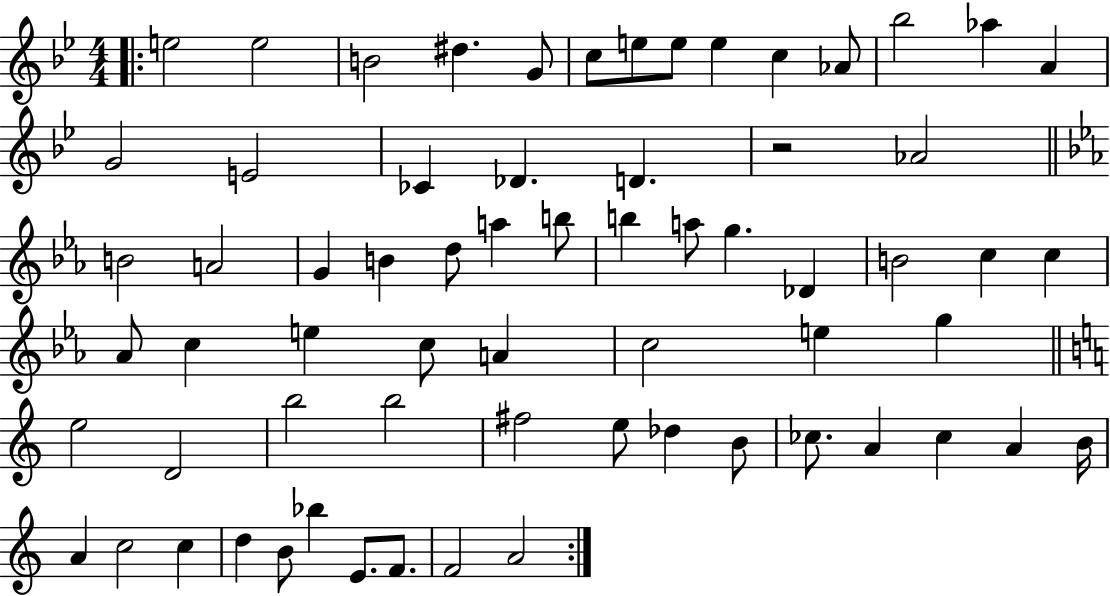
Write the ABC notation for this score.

X:1
T:
M:4/4
L:1/8
K:Bb
|: =e4 =e4 | =B4 ^d3 G | c =e =e =e2 c2 _A | b4 _a2 =A2 |
G4 =E4 | _C2 _D3 =D3 | z4 _A4 ||
K:Eb
=B4 =A4 | G2 =B2 d =a2 =b | =b2 =a g3 _D2 | =B4 c2 c2 |
A c2 =e2 c =A2 | c4 =e2 g2 ||
K:C
e4 D4 | b4 b4 | ^f4 e _d2 B | _c3/2 A2 _c2 A2 B/2 |
A2 c4 c2 | d2 B _b2 E3/2 F3/2 | F4 A4 :|